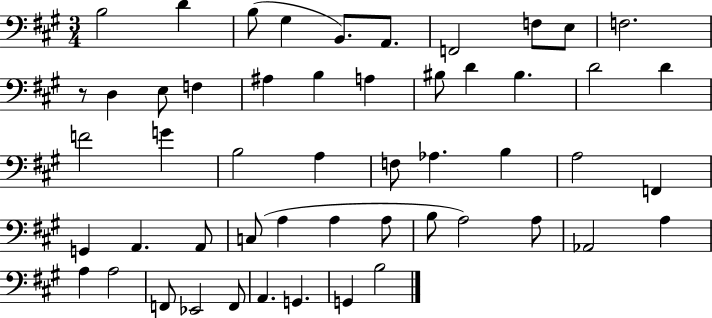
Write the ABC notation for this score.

X:1
T:
M:3/4
L:1/8
K:A clef=bass
B,4 D2 | (B, G,2 B,,3/2) A,,3/2 | =F,,4 =F, E, | =F,6 |
z D,2 E, =F,2 | ^A,2 B,2 =A,2 | ^B, D2 ^B,3 | D4 D2 |
=F4 =G2 | B,4 A,2 | =F, _A,3 B,2 | A,4 =F,,2 |
=G,,2 A,,3 A,, | (=C, A,2 A,2 A, | B, A,4) A, | _A,,4 =A,2 |
A,2 A,4 | =F,, _E,,4 =F,, | A,,3 =G,,3 | =G,,2 B,4 |]